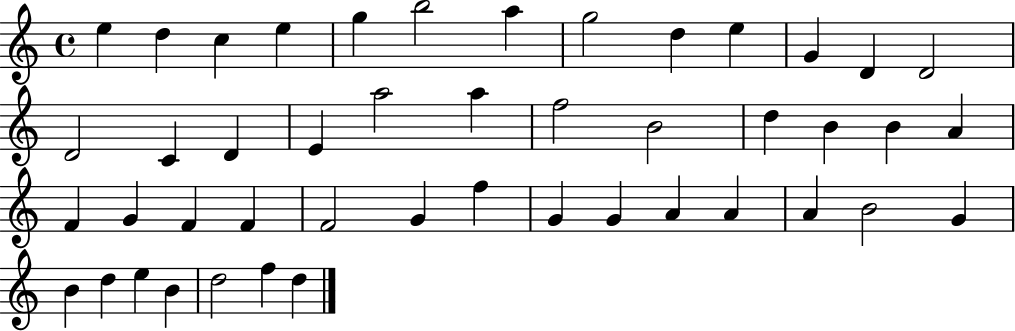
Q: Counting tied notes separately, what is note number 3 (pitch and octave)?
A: C5